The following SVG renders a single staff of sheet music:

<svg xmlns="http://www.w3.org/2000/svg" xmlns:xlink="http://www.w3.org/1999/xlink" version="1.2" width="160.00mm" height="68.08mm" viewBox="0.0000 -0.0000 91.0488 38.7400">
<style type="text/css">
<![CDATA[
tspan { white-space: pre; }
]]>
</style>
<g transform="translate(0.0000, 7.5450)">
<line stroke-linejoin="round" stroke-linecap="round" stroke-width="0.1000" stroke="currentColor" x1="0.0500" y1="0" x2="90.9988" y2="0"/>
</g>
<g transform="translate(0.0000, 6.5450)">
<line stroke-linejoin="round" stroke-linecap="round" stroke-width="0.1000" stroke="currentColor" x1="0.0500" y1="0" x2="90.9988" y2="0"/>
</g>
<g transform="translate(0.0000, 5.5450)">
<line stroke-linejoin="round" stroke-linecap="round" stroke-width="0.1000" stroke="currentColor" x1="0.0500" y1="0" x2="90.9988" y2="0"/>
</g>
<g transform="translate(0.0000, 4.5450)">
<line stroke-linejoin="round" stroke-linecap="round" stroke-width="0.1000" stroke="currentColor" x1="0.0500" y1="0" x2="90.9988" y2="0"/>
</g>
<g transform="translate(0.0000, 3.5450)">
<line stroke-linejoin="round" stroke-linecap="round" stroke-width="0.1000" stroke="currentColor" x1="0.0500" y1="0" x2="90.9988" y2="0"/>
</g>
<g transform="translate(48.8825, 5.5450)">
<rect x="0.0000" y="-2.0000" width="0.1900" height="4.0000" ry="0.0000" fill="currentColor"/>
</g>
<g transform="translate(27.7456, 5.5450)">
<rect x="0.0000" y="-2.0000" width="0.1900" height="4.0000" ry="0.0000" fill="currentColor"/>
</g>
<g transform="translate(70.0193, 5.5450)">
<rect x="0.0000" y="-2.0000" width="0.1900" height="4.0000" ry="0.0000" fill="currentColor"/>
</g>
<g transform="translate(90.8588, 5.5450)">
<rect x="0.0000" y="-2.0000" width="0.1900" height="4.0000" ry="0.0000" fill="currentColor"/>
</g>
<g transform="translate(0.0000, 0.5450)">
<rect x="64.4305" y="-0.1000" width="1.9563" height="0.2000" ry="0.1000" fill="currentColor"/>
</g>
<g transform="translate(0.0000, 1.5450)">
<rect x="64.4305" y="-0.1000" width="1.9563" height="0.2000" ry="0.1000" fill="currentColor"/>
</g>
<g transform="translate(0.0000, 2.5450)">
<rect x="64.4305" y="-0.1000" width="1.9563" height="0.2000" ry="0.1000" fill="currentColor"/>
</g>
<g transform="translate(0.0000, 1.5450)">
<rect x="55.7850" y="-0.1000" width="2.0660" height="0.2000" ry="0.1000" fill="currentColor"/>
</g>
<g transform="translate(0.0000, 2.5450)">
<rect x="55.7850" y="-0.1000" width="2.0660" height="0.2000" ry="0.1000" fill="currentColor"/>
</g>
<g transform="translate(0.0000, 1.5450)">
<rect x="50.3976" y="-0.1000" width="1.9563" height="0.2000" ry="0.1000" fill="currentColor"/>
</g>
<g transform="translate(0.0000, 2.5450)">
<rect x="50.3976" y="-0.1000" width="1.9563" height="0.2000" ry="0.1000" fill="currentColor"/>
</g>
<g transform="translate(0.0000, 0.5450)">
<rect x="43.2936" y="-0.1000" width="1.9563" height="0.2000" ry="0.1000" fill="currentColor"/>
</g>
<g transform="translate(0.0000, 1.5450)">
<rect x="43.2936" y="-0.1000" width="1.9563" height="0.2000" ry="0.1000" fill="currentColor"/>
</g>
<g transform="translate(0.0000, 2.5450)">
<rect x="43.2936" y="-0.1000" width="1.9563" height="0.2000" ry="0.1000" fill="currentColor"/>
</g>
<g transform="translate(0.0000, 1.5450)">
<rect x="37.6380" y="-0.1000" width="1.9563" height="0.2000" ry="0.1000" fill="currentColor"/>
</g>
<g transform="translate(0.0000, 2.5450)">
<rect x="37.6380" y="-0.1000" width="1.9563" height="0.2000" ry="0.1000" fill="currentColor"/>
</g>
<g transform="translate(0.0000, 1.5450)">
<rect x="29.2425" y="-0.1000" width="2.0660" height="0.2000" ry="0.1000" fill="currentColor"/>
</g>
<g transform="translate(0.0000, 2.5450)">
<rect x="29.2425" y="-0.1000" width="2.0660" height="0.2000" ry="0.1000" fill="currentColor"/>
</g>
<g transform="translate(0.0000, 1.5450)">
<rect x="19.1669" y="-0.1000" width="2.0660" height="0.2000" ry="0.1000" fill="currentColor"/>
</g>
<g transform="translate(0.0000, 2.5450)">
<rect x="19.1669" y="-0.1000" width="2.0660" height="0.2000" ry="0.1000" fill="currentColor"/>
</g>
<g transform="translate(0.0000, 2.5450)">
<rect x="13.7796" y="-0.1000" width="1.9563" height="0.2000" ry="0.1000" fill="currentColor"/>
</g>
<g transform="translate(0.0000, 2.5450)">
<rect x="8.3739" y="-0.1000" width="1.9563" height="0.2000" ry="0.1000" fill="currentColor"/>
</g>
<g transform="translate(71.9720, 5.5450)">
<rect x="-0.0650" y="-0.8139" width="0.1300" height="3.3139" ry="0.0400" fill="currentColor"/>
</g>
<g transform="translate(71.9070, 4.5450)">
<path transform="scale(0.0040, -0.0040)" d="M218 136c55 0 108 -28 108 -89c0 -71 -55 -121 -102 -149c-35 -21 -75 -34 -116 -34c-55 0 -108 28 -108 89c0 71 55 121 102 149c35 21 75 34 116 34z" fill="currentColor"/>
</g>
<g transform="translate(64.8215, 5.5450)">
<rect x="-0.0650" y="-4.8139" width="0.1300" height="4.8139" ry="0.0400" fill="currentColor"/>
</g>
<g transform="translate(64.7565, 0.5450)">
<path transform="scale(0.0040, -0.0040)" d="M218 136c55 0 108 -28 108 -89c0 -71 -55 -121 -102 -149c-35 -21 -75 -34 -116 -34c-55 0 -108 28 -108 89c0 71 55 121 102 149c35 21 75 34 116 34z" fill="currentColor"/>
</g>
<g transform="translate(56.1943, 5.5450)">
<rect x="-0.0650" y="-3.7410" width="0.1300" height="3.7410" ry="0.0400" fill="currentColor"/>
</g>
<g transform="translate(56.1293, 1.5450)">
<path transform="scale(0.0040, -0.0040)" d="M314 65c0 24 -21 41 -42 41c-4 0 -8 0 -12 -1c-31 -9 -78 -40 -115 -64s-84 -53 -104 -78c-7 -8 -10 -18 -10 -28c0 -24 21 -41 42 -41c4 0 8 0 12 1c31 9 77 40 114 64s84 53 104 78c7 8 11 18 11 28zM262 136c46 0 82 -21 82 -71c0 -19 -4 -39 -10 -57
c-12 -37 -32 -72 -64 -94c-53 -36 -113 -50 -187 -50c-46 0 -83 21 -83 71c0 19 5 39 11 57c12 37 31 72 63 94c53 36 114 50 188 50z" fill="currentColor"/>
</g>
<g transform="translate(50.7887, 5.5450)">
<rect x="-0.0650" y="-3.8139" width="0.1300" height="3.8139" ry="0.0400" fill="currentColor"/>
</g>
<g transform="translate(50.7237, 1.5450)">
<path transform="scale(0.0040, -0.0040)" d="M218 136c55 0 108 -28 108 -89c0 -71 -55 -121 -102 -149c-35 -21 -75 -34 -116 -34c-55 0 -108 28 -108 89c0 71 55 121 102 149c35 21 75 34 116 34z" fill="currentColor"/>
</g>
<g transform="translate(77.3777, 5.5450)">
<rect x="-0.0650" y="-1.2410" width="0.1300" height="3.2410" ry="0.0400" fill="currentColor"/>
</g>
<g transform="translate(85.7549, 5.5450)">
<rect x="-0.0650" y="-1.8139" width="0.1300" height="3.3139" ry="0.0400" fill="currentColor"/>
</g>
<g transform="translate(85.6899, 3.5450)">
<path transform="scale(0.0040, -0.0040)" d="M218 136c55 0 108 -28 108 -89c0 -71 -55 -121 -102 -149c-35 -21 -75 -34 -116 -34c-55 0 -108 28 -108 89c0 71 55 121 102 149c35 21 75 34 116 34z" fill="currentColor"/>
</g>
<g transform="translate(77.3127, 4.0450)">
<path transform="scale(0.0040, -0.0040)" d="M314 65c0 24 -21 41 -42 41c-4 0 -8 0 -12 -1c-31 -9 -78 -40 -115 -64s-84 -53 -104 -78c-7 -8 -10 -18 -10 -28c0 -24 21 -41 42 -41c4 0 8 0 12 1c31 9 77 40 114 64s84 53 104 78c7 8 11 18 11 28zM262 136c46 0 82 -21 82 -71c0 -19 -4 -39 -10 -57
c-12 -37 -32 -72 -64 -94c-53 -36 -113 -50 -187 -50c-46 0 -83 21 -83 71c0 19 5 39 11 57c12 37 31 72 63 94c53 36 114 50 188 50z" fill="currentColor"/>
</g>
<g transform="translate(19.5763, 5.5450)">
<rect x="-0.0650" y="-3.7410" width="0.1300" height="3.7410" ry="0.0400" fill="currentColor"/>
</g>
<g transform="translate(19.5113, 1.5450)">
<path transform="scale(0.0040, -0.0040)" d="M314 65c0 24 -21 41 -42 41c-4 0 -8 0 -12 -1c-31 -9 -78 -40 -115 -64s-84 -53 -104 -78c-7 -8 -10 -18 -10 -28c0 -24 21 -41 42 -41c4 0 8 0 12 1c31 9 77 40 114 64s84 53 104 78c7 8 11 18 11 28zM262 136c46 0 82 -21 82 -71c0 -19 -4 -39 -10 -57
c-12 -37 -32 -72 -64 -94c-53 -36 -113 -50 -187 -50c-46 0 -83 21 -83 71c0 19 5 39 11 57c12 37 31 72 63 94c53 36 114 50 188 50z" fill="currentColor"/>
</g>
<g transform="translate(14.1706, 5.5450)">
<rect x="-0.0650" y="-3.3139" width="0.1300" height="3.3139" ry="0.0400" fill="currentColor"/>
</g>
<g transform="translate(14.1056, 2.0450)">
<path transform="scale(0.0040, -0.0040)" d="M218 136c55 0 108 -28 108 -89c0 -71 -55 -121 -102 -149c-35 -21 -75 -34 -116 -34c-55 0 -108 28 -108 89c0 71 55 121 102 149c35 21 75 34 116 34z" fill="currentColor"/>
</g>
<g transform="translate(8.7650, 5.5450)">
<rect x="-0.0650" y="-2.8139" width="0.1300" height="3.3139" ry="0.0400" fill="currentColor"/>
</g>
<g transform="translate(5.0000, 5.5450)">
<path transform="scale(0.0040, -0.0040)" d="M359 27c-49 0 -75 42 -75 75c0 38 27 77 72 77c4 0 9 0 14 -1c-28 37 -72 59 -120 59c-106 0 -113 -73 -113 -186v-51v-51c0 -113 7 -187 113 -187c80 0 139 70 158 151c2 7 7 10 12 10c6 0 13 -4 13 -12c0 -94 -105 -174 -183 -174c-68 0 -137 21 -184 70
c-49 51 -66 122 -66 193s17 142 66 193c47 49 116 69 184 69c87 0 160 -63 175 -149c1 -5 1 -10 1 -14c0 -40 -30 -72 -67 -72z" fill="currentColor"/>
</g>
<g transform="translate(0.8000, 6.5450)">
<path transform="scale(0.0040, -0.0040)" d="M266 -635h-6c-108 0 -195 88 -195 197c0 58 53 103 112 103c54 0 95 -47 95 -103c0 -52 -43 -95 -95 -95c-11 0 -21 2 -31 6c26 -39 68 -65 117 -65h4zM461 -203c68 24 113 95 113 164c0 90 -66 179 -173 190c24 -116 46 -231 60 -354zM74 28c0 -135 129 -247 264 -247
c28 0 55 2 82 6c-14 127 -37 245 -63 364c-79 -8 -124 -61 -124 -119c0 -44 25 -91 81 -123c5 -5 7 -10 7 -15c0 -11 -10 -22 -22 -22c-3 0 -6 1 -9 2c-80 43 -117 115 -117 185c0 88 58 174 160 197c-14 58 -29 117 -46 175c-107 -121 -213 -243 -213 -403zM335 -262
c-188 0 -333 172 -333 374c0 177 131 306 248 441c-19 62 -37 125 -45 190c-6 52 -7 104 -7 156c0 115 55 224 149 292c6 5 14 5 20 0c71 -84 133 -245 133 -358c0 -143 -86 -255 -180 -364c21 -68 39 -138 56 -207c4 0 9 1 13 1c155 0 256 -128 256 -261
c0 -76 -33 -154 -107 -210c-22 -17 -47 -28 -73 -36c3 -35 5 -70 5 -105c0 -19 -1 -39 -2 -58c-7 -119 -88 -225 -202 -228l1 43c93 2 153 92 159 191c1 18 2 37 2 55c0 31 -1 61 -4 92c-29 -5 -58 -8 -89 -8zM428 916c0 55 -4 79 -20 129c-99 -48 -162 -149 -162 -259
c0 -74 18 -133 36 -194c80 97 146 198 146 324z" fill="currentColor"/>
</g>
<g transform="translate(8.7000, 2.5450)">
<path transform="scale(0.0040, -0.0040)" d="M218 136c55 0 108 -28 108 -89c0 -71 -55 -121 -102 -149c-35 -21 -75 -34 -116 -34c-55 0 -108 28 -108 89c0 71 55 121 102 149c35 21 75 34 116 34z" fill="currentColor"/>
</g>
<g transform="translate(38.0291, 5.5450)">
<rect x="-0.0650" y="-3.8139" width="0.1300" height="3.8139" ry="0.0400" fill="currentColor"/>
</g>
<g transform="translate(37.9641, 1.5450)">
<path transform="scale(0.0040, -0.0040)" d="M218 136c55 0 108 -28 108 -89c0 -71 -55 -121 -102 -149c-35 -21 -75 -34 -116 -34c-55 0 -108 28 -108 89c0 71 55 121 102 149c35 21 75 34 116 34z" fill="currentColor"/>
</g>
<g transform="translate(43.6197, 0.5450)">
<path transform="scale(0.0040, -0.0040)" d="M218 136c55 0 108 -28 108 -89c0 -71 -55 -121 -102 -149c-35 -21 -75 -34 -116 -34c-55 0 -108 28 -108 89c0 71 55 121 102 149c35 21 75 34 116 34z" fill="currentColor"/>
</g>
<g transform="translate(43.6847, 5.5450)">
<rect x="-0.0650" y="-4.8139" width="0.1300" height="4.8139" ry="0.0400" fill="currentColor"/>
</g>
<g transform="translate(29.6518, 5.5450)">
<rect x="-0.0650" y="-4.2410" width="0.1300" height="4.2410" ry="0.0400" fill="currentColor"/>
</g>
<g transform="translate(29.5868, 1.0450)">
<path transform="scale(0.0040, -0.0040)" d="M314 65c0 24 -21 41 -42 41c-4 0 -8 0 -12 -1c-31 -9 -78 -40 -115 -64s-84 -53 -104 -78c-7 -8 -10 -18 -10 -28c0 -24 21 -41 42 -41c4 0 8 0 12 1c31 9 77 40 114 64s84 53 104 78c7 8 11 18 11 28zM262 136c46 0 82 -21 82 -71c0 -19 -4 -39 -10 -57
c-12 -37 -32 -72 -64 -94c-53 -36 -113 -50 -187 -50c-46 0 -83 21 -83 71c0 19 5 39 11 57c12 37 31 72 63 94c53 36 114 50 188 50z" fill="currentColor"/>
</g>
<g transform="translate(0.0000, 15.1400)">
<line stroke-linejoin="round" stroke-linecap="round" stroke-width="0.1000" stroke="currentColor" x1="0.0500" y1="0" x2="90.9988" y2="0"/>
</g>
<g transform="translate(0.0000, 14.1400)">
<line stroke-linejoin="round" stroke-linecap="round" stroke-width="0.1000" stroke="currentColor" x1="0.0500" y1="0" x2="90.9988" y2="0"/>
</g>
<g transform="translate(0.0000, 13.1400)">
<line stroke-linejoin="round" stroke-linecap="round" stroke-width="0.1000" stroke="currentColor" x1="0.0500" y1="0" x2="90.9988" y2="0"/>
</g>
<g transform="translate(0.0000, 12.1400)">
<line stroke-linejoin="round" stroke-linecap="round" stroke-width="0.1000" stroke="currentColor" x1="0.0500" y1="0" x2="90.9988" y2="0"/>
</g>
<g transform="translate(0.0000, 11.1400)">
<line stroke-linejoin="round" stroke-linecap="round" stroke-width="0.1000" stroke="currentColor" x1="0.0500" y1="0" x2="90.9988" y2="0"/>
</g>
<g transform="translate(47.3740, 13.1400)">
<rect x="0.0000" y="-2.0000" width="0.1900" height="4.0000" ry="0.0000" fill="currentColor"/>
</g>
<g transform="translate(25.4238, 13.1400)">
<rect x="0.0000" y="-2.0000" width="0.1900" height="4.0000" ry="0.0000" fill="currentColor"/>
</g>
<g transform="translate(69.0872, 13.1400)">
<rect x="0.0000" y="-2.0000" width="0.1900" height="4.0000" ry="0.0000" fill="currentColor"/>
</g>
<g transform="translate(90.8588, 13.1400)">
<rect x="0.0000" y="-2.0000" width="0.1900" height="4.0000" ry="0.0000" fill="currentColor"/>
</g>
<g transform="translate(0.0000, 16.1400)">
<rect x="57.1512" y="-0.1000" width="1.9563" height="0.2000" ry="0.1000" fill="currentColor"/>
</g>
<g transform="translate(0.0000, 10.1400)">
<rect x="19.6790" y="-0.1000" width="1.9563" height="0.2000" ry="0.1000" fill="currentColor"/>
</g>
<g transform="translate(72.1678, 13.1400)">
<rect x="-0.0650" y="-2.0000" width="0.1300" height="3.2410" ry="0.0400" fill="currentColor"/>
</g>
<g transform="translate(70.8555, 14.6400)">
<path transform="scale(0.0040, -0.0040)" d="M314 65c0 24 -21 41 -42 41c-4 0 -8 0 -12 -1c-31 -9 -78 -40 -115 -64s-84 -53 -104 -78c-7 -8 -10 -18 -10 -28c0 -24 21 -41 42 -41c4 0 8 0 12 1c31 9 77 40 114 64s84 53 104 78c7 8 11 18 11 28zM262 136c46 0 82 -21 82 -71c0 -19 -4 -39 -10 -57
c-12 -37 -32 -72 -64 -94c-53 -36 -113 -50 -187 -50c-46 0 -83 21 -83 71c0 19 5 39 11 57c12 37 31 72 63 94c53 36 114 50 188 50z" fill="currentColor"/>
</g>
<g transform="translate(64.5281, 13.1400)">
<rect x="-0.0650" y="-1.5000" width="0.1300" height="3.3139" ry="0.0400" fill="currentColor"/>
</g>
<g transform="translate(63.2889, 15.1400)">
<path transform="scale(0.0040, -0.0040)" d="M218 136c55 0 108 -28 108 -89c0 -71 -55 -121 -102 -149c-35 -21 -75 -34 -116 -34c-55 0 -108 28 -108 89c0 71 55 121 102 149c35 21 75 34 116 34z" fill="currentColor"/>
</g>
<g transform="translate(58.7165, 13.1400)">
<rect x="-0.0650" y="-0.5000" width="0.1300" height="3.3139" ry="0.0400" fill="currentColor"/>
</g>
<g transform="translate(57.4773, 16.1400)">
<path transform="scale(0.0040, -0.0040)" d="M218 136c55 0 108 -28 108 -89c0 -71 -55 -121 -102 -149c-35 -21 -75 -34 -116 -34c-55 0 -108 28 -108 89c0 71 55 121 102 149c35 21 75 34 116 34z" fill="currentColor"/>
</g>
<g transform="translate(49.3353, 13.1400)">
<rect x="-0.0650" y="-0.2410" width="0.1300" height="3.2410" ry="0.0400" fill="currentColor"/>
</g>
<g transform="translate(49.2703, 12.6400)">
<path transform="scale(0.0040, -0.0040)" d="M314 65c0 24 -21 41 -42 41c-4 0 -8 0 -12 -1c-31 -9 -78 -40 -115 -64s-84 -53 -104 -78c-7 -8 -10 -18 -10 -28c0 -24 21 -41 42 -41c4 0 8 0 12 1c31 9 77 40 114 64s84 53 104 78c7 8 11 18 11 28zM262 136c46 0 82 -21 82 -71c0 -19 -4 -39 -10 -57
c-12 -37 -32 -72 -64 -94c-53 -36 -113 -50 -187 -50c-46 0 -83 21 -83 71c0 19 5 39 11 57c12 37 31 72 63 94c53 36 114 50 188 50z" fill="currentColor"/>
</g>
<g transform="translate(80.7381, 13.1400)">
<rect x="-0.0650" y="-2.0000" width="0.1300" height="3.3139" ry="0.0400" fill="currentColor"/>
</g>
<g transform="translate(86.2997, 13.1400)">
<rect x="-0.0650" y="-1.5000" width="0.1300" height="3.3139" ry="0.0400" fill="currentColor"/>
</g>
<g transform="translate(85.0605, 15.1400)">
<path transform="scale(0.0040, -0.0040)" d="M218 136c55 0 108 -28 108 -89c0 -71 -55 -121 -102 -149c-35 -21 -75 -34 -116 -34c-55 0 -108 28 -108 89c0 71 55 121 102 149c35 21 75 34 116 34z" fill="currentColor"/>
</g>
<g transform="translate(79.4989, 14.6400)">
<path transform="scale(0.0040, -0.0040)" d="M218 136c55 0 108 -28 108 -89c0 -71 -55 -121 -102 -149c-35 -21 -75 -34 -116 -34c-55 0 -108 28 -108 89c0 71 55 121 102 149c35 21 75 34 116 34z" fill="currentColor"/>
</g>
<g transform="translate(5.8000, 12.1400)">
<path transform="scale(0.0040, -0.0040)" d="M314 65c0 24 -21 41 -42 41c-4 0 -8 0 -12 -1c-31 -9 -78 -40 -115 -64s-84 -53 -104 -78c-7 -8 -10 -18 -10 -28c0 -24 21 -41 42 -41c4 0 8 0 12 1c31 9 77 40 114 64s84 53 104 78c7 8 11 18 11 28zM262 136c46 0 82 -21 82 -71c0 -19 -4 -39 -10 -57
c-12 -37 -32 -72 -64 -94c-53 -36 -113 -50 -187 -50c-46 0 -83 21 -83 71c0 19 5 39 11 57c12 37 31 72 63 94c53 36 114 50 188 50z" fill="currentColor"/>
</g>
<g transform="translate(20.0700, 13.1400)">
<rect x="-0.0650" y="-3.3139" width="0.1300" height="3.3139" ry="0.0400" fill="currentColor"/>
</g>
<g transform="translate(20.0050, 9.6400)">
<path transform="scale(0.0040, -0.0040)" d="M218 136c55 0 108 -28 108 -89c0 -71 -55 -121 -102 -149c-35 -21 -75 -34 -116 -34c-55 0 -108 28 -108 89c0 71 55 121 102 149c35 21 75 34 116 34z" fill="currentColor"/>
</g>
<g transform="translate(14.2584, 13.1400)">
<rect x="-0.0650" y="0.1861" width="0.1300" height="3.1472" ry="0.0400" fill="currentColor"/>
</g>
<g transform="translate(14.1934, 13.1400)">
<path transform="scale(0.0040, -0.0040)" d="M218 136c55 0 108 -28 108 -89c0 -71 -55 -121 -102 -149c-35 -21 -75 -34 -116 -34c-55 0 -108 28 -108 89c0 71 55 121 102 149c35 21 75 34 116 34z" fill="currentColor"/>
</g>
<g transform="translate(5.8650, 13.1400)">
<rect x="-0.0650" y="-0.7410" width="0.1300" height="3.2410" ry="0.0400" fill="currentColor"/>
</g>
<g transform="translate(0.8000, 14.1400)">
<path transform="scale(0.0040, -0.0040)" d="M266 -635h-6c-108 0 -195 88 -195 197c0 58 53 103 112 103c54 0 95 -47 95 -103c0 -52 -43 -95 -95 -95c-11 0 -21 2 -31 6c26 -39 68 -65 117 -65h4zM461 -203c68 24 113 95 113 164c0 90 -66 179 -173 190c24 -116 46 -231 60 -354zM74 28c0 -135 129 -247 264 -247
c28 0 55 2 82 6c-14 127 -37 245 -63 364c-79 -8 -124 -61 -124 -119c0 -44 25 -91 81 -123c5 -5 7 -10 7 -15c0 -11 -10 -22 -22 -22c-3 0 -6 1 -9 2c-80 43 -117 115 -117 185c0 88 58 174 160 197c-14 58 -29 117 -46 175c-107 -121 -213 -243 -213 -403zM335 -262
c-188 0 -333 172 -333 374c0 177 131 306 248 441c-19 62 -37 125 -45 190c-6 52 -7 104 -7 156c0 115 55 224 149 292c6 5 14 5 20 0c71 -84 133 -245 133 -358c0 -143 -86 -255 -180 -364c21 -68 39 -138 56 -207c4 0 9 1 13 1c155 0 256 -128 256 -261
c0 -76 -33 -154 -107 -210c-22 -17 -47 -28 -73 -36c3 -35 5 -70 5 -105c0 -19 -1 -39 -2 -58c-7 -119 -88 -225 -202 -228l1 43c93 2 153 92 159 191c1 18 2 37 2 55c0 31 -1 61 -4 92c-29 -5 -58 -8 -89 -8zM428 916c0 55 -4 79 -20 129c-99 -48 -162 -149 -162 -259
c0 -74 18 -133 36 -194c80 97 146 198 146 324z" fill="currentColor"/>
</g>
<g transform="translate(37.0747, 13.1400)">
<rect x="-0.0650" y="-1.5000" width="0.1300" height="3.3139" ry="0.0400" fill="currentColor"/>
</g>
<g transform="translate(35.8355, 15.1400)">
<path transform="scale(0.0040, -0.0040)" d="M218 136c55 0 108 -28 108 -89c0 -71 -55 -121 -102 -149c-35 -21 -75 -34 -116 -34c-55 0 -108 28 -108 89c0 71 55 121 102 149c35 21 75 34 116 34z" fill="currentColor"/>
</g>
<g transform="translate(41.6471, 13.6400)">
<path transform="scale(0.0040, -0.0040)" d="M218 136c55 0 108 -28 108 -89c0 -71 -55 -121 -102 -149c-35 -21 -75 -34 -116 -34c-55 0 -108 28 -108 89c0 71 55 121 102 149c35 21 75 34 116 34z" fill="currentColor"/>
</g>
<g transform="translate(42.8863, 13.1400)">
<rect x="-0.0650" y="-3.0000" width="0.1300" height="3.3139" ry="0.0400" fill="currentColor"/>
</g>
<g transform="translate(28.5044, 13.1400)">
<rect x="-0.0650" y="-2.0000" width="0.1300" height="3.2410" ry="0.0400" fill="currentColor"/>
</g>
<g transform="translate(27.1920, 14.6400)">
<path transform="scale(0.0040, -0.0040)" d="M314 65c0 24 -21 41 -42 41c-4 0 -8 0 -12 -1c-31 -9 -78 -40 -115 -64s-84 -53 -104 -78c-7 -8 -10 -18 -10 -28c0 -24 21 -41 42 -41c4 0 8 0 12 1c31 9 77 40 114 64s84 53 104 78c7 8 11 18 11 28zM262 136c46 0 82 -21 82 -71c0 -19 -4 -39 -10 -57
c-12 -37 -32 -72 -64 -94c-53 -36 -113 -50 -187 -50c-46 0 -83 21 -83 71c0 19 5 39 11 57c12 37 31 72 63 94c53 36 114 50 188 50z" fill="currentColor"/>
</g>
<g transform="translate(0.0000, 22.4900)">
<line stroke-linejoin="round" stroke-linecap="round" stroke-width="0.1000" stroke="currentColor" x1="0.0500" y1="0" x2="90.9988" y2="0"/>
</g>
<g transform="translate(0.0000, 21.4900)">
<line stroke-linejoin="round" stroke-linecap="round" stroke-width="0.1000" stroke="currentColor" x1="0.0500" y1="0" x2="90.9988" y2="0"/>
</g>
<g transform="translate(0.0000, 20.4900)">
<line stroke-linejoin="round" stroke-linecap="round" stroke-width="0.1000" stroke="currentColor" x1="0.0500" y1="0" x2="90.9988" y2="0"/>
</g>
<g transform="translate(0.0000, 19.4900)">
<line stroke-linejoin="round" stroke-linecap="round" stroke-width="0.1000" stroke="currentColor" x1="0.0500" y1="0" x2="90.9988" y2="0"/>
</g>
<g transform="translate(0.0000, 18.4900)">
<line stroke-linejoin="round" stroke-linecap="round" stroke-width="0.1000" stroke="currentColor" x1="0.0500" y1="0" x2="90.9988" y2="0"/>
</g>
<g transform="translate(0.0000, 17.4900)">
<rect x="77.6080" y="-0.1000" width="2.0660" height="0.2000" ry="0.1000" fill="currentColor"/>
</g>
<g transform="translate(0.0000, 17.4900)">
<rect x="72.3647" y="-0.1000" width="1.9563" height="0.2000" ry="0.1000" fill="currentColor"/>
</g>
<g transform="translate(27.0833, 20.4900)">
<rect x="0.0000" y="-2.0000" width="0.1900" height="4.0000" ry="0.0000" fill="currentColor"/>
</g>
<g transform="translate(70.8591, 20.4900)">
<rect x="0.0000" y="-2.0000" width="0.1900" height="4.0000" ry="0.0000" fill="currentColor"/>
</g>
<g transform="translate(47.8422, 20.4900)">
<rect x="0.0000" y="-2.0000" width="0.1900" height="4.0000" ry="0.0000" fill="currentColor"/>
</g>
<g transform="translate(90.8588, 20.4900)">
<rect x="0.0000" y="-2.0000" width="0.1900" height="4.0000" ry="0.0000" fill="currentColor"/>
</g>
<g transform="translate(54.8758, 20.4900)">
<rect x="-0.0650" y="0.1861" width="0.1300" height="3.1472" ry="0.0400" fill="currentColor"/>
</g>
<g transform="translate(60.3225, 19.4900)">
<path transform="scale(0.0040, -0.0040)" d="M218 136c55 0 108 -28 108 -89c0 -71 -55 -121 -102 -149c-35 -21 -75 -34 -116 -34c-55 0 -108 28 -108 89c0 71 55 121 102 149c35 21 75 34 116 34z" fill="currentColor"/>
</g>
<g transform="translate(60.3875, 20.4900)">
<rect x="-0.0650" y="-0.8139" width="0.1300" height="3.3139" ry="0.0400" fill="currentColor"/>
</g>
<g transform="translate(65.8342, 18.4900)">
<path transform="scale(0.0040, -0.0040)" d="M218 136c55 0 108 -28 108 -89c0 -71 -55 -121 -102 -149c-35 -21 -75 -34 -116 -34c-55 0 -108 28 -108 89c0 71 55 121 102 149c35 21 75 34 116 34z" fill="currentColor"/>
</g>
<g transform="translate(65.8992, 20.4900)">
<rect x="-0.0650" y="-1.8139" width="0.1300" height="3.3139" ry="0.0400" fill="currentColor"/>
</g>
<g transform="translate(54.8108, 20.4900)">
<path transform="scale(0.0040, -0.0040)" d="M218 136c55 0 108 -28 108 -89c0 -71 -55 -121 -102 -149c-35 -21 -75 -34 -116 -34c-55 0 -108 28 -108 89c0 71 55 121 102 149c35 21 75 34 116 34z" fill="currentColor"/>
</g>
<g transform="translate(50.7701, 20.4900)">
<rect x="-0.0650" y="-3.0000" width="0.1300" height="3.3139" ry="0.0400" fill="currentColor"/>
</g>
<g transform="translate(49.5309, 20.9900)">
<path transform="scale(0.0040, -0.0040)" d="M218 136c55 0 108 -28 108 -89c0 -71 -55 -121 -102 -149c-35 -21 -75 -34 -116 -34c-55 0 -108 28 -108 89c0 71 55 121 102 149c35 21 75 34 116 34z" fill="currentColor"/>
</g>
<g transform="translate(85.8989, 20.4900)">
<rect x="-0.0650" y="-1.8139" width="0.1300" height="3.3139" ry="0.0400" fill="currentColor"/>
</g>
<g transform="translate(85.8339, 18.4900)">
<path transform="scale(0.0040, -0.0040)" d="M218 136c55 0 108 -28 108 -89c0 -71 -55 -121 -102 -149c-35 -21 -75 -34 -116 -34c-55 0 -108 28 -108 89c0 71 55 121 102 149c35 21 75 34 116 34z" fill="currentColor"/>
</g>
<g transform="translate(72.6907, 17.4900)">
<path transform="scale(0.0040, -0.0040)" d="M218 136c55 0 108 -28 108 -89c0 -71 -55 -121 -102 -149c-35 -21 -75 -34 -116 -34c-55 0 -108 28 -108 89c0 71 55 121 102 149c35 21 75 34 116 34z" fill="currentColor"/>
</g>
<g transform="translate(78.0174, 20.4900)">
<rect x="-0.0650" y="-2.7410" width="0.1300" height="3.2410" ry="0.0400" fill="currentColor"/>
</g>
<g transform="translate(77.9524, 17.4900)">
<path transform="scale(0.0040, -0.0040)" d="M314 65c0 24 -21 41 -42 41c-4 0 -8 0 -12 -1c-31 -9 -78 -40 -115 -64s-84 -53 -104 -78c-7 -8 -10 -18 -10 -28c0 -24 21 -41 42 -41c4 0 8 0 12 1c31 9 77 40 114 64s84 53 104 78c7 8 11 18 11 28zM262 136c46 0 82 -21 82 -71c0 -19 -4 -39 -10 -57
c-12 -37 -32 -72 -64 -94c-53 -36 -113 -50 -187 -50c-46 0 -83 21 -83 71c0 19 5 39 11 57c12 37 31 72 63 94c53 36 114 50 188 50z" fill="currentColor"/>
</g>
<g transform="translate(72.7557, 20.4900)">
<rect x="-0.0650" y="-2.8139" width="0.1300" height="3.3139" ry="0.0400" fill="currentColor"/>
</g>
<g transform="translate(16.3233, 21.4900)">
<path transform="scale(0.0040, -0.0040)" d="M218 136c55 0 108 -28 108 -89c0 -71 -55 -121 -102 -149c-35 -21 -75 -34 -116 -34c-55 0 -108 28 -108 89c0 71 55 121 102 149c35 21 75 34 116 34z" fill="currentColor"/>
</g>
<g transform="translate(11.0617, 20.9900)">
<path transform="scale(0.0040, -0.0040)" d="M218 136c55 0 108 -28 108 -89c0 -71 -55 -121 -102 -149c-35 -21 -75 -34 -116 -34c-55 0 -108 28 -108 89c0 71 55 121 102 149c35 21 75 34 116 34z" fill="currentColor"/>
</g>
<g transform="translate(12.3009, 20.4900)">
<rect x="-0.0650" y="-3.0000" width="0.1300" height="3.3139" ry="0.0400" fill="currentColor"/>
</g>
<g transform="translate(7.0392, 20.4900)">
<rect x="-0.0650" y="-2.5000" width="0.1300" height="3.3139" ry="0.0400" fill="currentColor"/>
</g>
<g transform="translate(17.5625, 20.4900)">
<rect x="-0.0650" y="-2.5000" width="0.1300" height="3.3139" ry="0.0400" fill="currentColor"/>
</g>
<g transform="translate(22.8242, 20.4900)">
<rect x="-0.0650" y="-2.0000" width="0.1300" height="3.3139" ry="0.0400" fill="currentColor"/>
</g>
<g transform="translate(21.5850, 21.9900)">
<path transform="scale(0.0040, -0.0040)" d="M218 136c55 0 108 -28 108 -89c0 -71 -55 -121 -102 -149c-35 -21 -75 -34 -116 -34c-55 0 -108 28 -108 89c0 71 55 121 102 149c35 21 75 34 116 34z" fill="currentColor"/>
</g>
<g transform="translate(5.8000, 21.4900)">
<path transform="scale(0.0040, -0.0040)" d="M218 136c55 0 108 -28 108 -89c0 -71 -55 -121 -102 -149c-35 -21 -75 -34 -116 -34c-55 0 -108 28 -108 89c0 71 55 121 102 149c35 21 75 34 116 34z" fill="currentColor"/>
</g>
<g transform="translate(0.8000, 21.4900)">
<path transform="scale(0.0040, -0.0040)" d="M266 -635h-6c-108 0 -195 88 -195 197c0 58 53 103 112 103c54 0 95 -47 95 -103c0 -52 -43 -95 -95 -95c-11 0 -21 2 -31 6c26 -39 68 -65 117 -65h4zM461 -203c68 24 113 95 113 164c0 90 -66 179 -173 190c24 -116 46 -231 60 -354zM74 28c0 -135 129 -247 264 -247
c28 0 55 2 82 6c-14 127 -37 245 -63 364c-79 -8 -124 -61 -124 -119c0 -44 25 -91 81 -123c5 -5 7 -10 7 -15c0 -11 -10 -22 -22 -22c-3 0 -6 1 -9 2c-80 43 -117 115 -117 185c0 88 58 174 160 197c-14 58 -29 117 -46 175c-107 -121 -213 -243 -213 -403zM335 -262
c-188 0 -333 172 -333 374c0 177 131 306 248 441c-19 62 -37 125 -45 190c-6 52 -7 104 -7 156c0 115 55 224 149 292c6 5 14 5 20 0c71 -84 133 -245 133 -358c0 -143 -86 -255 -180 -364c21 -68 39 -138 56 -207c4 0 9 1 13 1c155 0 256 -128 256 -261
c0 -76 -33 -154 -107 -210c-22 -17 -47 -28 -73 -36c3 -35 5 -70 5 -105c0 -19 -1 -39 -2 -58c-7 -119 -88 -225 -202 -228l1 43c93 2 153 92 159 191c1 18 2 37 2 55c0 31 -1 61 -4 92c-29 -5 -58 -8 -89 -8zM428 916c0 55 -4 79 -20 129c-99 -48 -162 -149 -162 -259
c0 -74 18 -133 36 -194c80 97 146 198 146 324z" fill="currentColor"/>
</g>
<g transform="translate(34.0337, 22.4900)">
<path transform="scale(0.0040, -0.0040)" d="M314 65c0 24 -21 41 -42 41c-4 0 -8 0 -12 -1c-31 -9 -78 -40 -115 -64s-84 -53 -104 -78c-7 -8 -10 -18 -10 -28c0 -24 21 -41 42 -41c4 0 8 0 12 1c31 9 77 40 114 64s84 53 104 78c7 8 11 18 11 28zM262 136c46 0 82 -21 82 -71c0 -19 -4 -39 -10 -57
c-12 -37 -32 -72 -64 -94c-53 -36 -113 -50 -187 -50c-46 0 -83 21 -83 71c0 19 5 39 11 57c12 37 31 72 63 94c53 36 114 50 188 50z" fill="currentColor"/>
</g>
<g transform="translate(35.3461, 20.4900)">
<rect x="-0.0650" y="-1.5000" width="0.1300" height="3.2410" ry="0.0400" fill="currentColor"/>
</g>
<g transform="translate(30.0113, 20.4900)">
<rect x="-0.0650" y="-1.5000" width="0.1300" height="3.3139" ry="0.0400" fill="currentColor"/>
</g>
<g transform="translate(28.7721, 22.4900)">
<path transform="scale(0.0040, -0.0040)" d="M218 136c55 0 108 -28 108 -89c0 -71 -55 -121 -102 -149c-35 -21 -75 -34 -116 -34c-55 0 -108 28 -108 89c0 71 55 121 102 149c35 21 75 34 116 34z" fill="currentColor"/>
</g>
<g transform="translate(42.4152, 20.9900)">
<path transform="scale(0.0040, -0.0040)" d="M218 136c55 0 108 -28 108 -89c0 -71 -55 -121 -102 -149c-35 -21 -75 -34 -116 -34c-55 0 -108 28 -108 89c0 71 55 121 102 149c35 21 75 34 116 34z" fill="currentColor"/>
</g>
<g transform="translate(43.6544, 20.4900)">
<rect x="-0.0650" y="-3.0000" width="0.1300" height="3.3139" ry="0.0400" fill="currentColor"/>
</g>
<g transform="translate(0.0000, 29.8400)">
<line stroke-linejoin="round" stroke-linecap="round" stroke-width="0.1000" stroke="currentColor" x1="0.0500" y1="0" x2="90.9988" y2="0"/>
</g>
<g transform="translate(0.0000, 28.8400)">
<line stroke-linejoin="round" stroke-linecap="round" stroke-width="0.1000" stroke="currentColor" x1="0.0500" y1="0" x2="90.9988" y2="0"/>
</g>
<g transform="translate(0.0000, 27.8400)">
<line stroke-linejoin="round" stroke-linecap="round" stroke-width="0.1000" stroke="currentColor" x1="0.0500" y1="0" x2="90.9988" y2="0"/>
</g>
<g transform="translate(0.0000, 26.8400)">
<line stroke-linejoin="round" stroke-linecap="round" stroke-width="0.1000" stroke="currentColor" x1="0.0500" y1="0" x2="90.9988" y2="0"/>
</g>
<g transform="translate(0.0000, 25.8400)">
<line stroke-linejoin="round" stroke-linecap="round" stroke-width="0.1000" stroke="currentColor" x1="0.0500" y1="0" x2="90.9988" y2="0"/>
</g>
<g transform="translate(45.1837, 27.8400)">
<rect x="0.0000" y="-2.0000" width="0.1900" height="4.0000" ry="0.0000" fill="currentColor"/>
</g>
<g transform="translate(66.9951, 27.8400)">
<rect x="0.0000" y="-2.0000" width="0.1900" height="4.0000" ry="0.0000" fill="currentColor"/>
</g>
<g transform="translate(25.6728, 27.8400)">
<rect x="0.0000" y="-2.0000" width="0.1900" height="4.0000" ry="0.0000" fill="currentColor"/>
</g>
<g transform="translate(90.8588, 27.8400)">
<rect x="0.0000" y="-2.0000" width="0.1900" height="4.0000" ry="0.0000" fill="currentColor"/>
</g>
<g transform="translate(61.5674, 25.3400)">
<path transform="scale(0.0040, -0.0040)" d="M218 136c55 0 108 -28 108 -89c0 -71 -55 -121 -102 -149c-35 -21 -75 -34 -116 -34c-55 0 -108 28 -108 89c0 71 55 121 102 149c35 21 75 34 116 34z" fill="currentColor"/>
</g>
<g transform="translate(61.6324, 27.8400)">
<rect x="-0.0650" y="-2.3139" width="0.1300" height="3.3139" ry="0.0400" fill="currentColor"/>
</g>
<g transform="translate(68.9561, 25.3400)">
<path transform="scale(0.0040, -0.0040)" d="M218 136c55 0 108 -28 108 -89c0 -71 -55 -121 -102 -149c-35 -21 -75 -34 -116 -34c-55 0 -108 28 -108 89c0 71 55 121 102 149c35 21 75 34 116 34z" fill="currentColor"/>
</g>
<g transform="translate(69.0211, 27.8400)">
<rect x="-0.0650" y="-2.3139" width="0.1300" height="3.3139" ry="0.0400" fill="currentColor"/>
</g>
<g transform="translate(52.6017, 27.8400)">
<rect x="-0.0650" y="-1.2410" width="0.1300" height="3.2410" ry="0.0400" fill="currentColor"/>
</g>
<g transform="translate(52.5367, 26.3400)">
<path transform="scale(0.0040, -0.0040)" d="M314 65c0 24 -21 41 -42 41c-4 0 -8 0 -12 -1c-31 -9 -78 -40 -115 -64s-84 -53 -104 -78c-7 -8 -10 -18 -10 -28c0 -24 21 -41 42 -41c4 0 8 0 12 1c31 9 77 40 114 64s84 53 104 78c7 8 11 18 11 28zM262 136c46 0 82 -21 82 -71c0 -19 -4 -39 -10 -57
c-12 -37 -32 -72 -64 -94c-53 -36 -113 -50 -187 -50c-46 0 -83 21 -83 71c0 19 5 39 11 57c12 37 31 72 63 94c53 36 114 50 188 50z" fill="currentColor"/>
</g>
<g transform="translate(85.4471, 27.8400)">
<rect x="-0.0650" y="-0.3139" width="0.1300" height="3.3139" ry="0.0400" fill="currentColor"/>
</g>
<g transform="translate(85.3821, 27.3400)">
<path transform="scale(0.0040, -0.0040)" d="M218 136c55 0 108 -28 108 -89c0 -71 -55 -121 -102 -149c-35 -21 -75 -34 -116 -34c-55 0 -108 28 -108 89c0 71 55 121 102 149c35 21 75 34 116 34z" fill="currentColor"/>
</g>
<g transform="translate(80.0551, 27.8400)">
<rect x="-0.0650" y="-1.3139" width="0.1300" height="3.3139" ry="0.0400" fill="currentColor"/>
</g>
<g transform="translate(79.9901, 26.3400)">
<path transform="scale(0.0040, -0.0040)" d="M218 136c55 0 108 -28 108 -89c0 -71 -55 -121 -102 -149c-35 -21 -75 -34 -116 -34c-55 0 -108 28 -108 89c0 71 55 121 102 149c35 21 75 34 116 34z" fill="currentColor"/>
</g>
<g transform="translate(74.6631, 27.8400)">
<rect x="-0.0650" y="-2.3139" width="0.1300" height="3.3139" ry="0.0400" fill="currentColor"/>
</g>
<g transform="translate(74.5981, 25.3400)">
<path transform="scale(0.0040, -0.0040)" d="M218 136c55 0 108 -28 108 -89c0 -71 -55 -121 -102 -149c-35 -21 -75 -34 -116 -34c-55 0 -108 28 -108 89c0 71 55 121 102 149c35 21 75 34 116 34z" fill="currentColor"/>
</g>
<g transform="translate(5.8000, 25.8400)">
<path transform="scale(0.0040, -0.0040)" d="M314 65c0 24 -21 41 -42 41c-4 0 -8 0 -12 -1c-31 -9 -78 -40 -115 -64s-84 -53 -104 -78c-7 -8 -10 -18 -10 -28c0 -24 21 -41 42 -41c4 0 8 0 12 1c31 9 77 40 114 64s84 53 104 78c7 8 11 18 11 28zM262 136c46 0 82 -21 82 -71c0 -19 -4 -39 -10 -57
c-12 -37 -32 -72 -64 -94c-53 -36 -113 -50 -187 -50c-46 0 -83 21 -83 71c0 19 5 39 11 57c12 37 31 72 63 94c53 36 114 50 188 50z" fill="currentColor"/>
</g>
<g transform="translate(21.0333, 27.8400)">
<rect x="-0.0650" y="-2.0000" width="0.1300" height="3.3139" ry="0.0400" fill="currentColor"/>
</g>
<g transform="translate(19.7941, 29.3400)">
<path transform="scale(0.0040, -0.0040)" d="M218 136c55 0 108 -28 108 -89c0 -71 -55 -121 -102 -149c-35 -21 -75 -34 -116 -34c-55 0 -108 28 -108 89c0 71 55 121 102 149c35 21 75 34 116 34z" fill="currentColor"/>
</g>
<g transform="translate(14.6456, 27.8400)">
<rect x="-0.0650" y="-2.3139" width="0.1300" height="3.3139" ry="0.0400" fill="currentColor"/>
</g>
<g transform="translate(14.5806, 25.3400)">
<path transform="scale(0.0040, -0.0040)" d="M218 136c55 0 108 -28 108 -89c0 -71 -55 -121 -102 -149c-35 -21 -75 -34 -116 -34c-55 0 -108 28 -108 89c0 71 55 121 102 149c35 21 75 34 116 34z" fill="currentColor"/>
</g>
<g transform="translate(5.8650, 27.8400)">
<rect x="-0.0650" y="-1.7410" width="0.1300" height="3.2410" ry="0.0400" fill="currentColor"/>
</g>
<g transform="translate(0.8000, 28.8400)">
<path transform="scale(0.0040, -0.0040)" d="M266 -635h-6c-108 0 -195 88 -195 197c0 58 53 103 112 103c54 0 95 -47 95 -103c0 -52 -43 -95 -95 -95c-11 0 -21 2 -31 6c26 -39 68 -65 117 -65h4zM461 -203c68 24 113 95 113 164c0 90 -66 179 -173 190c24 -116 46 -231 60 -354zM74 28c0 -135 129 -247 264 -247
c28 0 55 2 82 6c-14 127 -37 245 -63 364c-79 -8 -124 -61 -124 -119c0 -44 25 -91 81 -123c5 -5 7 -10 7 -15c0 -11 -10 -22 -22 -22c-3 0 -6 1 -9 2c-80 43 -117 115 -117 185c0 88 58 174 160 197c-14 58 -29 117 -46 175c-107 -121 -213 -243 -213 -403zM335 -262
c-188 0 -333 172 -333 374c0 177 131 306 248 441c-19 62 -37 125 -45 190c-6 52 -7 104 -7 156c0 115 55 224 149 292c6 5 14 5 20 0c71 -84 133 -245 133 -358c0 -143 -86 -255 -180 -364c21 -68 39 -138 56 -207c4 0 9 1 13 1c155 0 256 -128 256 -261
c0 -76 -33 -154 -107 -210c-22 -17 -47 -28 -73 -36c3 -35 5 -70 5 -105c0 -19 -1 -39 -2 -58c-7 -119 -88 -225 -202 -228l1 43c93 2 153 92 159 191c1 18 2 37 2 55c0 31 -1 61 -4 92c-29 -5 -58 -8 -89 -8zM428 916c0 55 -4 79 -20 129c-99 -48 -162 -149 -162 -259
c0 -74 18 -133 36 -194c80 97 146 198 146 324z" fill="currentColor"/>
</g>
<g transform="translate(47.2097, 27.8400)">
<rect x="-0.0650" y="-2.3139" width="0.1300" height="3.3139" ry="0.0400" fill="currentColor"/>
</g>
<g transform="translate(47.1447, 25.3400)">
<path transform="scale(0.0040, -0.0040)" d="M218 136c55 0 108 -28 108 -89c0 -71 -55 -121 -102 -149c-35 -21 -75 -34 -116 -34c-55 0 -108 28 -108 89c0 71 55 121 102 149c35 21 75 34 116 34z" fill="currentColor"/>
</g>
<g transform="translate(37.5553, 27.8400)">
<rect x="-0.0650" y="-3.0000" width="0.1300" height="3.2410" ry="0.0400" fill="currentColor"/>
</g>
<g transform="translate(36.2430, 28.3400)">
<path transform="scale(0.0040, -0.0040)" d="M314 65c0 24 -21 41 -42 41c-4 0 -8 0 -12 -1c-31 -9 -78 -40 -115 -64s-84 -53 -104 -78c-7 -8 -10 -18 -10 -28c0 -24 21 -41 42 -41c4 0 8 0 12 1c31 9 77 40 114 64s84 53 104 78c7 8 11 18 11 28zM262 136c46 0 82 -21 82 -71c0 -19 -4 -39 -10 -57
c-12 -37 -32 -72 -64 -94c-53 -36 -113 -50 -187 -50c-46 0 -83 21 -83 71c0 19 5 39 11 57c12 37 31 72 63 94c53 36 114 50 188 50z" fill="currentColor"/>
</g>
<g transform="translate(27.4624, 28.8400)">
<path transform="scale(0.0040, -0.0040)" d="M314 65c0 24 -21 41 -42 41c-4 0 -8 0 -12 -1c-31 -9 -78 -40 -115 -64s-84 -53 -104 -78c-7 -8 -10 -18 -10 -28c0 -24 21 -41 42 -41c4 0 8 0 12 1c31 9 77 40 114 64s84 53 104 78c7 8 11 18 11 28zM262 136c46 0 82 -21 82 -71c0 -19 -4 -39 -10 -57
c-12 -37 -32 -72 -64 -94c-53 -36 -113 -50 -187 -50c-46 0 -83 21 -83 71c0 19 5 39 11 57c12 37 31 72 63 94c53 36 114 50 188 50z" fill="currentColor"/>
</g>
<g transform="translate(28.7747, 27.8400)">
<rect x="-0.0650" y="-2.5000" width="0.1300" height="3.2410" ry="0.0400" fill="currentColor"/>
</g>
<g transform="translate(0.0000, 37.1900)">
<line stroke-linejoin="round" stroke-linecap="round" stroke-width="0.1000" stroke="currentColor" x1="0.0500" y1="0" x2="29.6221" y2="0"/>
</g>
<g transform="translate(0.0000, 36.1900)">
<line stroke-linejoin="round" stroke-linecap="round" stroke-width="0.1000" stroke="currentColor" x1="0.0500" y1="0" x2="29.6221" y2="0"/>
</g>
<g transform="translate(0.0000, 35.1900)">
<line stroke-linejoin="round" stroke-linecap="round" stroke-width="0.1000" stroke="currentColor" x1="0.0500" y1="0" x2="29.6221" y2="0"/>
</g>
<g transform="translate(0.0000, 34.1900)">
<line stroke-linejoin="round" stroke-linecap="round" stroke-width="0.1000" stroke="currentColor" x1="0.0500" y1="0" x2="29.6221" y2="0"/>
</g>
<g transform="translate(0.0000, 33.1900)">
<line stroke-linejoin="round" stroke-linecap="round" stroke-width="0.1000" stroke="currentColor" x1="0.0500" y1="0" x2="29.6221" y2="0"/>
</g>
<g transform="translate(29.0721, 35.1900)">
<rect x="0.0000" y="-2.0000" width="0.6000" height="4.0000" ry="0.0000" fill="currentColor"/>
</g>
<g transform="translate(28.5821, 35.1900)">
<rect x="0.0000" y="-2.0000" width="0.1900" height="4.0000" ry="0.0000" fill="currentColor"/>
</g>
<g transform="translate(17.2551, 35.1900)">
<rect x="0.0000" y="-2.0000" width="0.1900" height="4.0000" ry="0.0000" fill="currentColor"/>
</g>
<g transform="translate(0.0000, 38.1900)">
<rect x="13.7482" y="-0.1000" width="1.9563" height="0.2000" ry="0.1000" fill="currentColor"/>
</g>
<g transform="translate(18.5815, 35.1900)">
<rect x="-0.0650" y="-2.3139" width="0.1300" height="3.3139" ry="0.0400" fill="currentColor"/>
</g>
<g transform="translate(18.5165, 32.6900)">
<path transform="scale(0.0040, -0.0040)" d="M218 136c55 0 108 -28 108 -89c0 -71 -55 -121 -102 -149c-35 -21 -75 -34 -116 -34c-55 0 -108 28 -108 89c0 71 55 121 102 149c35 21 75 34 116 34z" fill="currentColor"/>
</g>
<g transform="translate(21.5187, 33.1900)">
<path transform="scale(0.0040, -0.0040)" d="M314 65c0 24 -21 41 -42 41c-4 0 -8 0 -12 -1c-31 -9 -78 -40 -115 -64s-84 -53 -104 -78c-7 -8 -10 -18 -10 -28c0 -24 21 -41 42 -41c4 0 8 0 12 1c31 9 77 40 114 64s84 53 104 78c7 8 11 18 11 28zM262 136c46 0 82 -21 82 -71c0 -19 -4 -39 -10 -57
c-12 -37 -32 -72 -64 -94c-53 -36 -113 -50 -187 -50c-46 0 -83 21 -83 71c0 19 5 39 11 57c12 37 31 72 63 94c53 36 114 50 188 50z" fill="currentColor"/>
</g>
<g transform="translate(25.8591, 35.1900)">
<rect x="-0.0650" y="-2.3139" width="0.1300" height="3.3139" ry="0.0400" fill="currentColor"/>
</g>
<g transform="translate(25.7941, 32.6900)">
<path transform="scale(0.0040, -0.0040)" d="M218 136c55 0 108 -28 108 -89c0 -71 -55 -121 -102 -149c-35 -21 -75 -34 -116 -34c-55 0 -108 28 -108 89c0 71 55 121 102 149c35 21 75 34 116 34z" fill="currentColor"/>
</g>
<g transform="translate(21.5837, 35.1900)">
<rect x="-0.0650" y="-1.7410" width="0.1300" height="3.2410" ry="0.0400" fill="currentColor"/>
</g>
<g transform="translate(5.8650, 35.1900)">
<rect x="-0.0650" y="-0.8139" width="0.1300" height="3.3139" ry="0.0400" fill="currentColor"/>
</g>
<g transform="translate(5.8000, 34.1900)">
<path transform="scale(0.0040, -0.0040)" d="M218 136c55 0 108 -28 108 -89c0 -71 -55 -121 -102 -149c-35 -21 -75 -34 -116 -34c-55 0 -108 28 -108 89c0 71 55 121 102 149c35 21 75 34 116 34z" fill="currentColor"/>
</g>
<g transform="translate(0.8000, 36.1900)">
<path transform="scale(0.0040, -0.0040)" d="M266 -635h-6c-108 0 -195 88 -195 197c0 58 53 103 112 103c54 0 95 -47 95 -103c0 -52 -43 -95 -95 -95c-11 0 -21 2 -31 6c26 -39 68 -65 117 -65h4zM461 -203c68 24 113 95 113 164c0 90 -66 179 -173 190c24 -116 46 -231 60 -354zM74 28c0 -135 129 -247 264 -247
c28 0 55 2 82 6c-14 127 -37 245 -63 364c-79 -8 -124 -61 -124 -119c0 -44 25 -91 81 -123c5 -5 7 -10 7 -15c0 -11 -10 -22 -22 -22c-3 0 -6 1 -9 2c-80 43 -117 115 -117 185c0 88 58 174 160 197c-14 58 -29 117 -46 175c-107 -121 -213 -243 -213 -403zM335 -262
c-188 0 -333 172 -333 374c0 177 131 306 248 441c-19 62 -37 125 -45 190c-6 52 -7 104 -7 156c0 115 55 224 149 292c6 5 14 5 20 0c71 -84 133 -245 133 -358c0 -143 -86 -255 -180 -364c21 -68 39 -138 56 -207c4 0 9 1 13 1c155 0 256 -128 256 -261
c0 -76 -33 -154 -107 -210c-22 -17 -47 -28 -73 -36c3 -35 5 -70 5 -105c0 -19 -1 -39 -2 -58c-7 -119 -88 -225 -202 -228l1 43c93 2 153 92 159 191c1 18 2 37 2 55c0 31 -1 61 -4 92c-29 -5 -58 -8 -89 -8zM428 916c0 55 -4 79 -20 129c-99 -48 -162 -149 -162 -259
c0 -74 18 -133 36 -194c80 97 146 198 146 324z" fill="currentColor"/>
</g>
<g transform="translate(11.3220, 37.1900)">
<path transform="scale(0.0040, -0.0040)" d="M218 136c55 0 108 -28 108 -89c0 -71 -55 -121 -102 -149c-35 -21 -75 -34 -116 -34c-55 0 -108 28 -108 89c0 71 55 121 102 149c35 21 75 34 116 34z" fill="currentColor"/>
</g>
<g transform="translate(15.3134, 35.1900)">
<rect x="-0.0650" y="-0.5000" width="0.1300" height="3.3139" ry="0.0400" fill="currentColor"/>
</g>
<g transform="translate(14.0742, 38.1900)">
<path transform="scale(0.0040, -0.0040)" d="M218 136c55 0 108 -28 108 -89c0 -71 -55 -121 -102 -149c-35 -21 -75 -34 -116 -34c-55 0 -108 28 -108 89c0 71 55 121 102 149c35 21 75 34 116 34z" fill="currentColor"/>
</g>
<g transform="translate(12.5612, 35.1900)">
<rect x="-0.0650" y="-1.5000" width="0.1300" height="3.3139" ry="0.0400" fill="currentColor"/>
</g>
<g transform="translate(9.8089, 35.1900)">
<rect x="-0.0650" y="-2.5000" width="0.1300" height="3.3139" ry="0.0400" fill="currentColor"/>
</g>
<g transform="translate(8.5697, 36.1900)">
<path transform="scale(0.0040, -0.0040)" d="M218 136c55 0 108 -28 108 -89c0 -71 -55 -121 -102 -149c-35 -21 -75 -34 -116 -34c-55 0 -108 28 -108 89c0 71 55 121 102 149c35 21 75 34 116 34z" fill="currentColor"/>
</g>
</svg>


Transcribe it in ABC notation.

X:1
T:
M:C
L:1/8
K:C
a2 b2 c'4 | d'4 c'2 e'2 | c'2 c'4 e'2 | d2 e4 f2 |
d4 B2 b2 | F4 E2 A2 | c4 C2 E2 | F4 F2 E2 |
G2 A2 G2 F2 | E2 E4 A2 | A2 B2 d2 f2 | a2 a4 f2 |
f4 g2 F2 | G4 A4 | g2 e4 g2 | g2 g2 e2 c2 |
d2 G2 E2 C2 | g2 f4 g2 |]